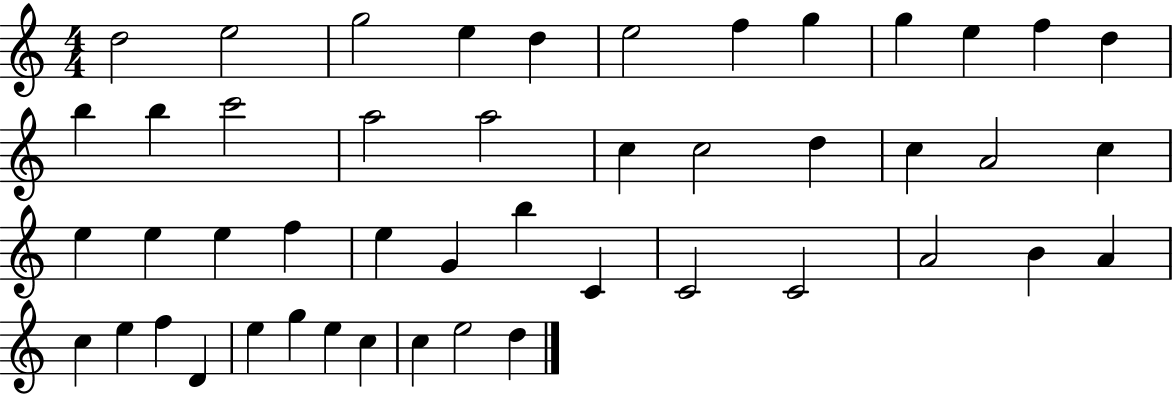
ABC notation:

X:1
T:
M:4/4
L:1/8
K:C
d4 e4 | g4 e2 d2 | e4 f2 g2 | g2 e2 f2 d2 |
b2 b2 c'4 | a4 a4 | c2 c4 d2 | c2 A4 c2 |
e2 e2 e2 f2 | e2 G2 b2 C2 | C4 C4 | A4 B2 A2 |
c2 e2 f2 D2 | e2 g2 e2 c2 | c2 e4 d2 |]